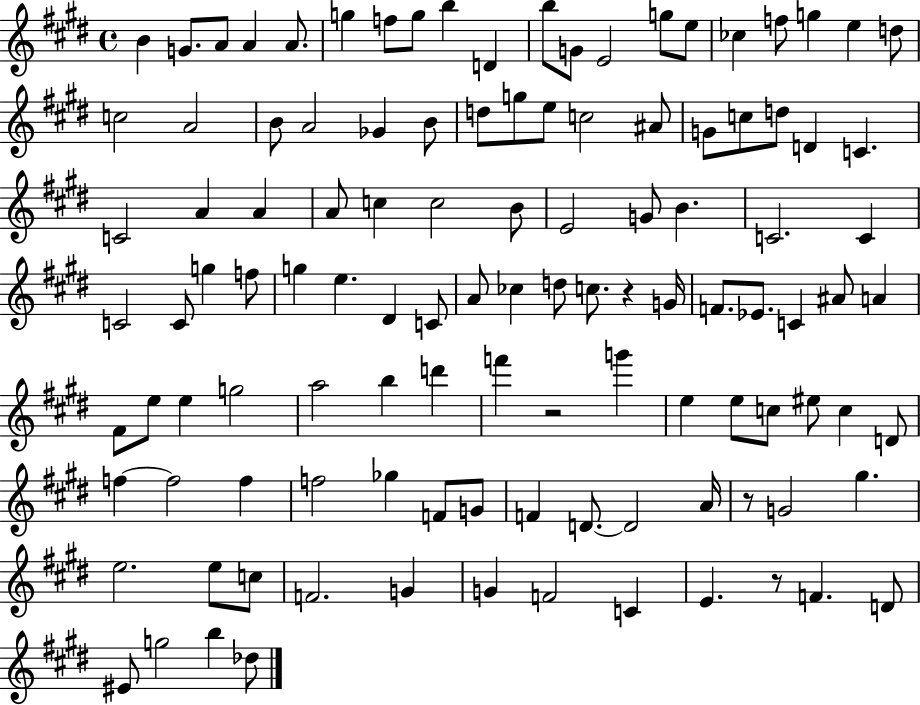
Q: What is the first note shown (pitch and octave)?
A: B4